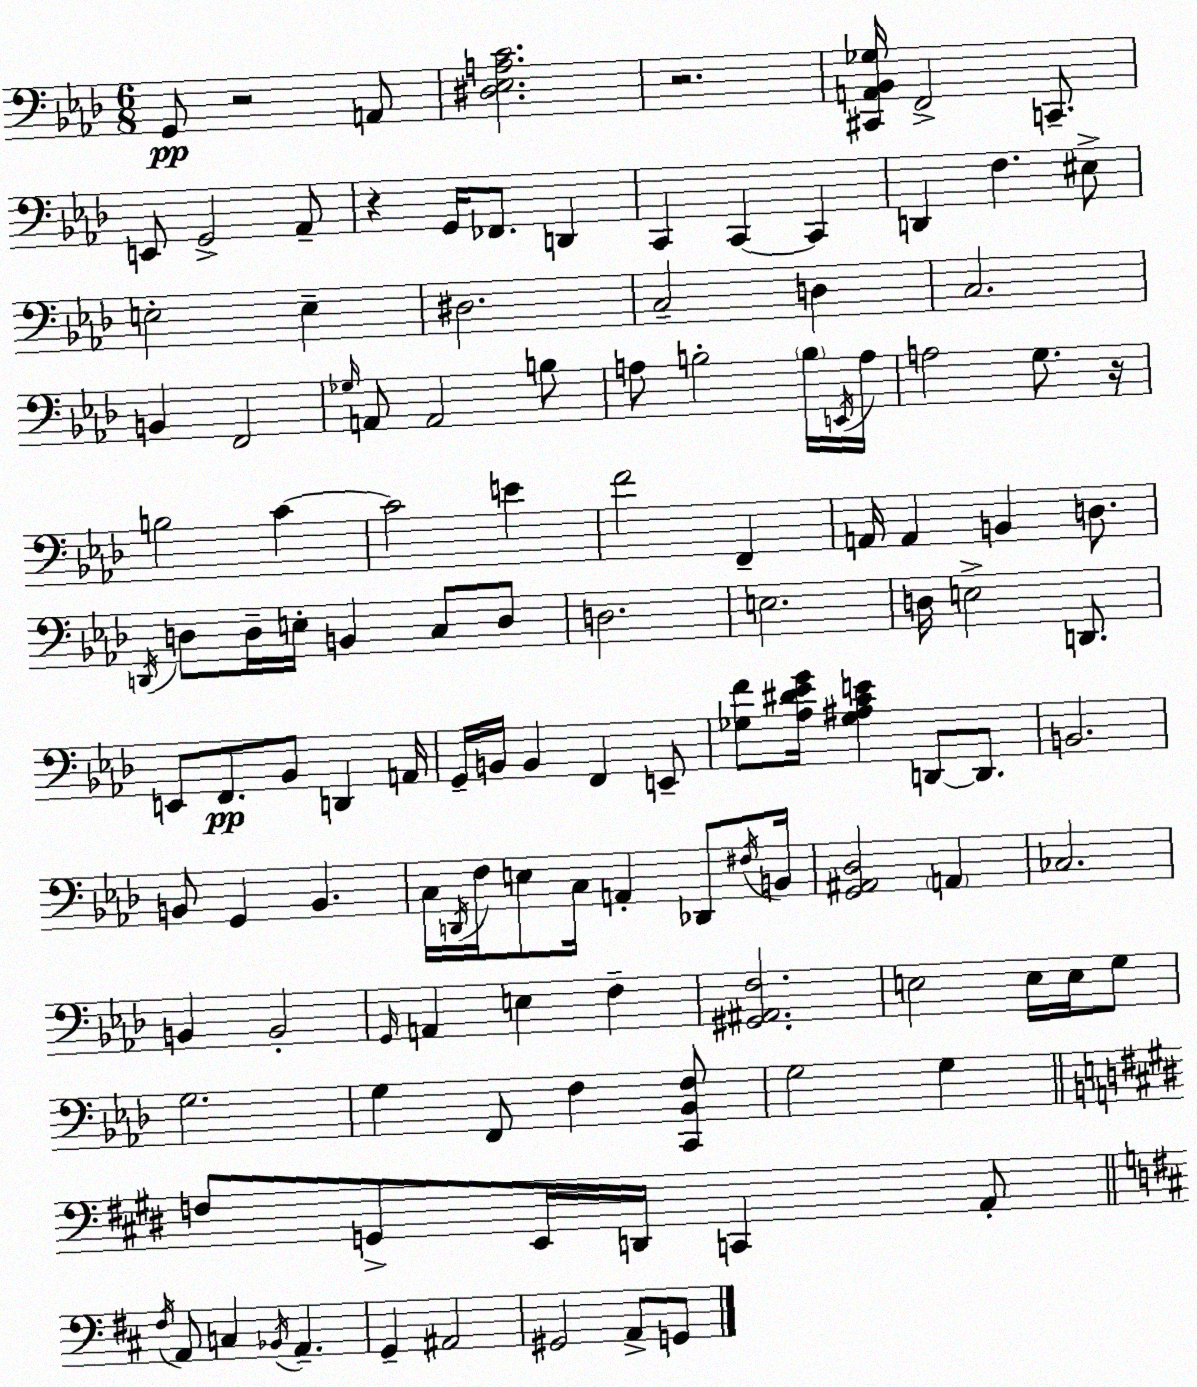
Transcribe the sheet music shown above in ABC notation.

X:1
T:
M:6/8
L:1/8
K:Fm clef=bass
!pp!G,, z4 =A,, | [^D,E,=A,C]6 | z6 | [^C,,=A,,B,,_G,]/2 !accent!F,,4 !tenuto!=C,,3/2 |
=E,, !accent!G,,4 !tenuto!A,, | z2 G,,/2 _F,,3/2 =D,,2 | C,,2 C,,2- C,,2 | =D,,2 F,3 !accent!^E, |
.=E,4 !tenuto!=E,2 | ^D,6 | !tenuto!C,4 =D,2 | C,6 |
=B,,2 F,,4 | {_G,/2} =A,, =A,,4 =B, | =A, .=B,4 =B,/2 {/=E,,/2} =A,/2 | =A,4 G,3/2 z/2 |
=B,4 C2- | C4 =E2 | F4 !tenuto!F,,2 | =A,,/2 =A,,2 =B,,2 =D,3/2 |
{/=D,,/2} =D, !tenuto!=D,/2 .=E,/2 =B,,2 C, =D, | =D,6 | =E,6 | =D,/2 !accent!=E,4 =D,,3/2 |
=E,, !pp!F,,3/2 B,, =D,,2 =A,,/2 | !tenuto!G,,/2 =B,,/2 =B,,2 F,,2 !tenuto!=E,, | [_G,F] [A,^DE=G]/2 [_G,^A,C=E]2 =D,,- =D,,3/2 | =B,,6 |
=B,, G,,2 =B,,3 | C,/2 {/=D,,/2} F,/2 =E, C,/2 .=A,,2 _D,, {/^F,/2} =B,,/2 | [G,,^A,,D,]4 =A,,2 | _C,6 |
=B,,2 .=B,,4 | {G,,/2} =A,,2 =E,2 !tenuto!F,2 | [^G,,^A,,F,]6 | =E,4 =E,/2 =E,/2 G, |
G,6 | G,2 F,, F,2 [C,,B,,F,] | G,4 G,2 ||
K:E clef=bass
=F, !accent!=G,, E,,/2 =D,,/2 =C,,2 .A,, ||
K:D clef=bass
{/F,/2} A,, =C,2 {/_B,,/2} !tenuto!A,,3 | !tenuto!G,,2 ^A,,4 | ^G,,4 !accent!A,, =G,, |]